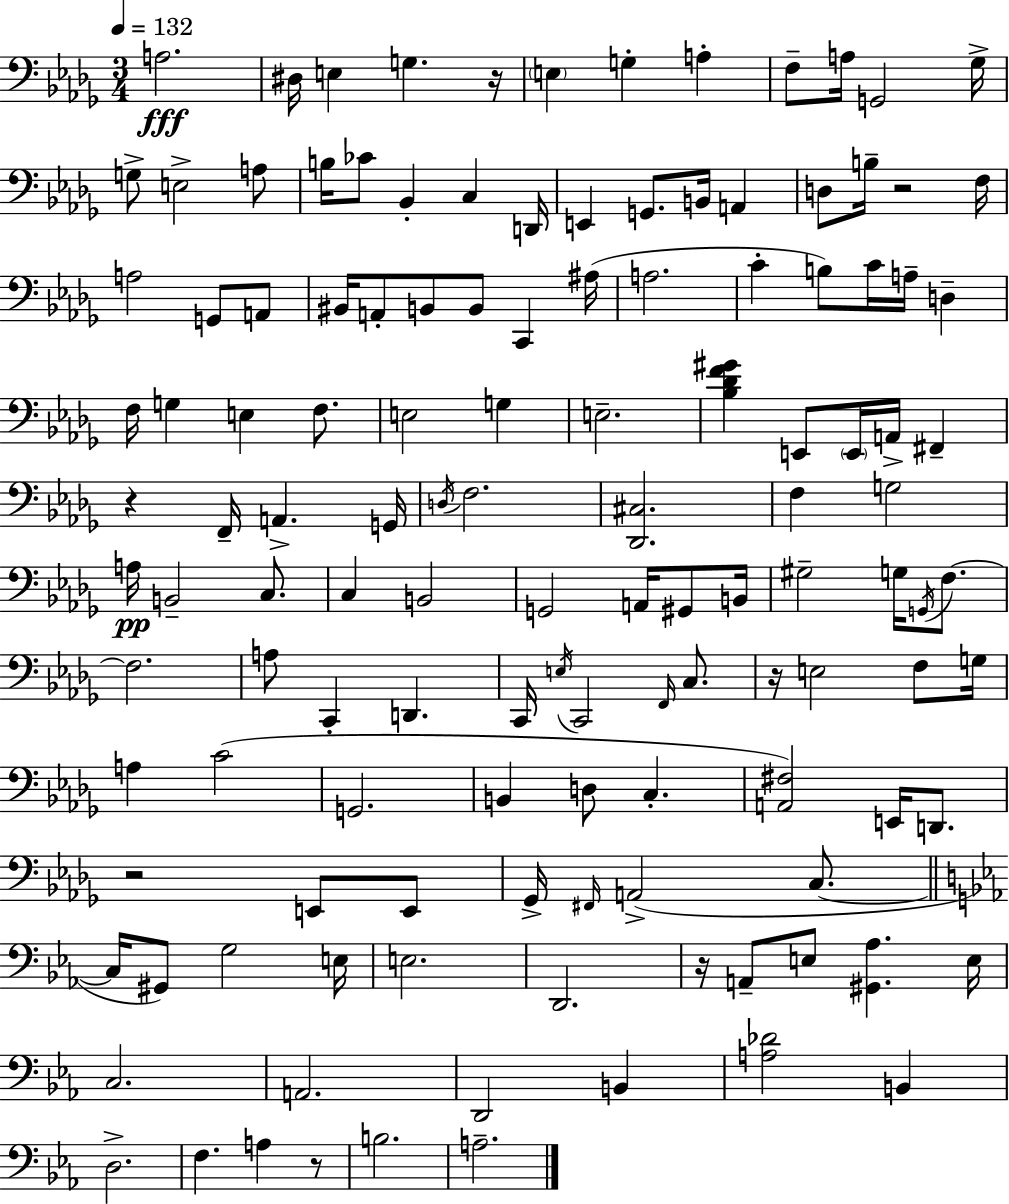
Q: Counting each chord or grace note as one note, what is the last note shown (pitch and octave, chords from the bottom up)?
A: A3